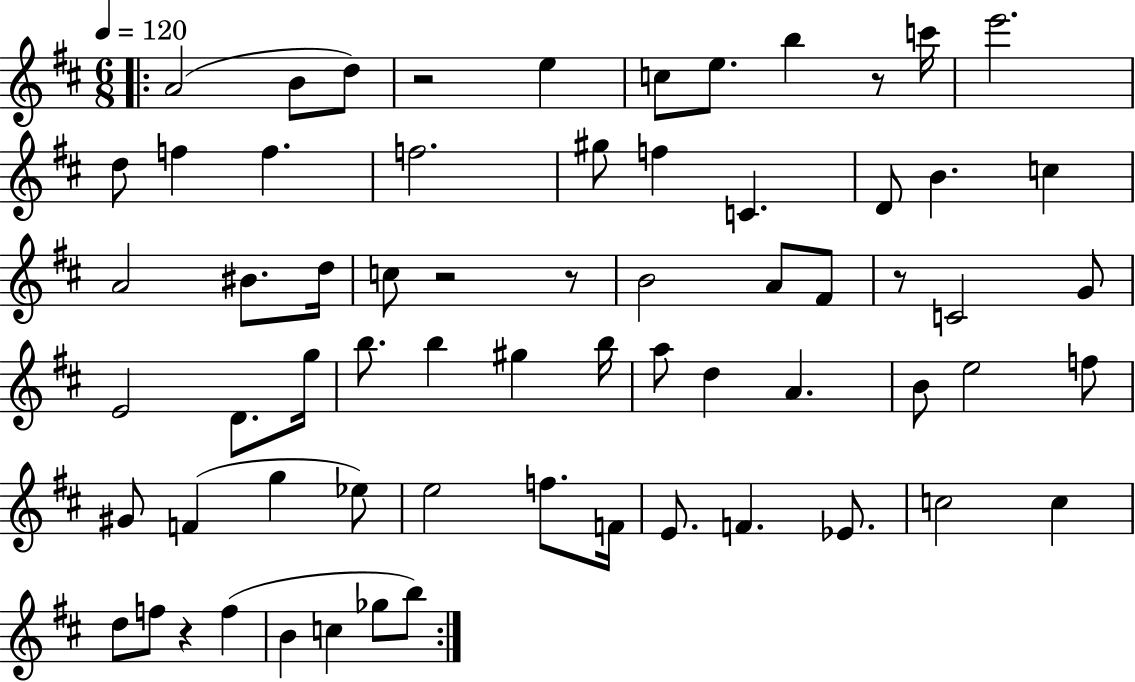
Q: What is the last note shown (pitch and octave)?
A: B5